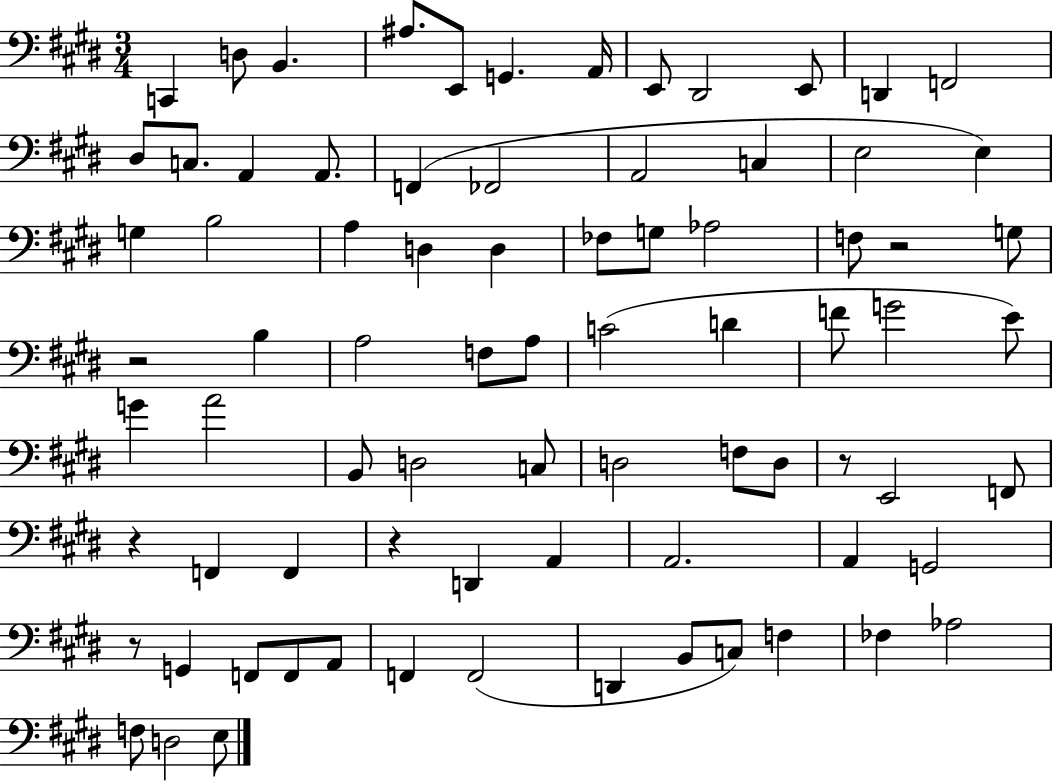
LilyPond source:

{
  \clef bass
  \numericTimeSignature
  \time 3/4
  \key e \major
  c,4 d8 b,4. | ais8. e,8 g,4. a,16 | e,8 dis,2 e,8 | d,4 f,2 | \break dis8 c8. a,4 a,8. | f,4( fes,2 | a,2 c4 | e2 e4) | \break g4 b2 | a4 d4 d4 | fes8 g8 aes2 | f8 r2 g8 | \break r2 b4 | a2 f8 a8 | c'2( d'4 | f'8 g'2 e'8) | \break g'4 a'2 | b,8 d2 c8 | d2 f8 d8 | r8 e,2 f,8 | \break r4 f,4 f,4 | r4 d,4 a,4 | a,2. | a,4 g,2 | \break r8 g,4 f,8 f,8 a,8 | f,4 f,2( | d,4 b,8 c8) f4 | fes4 aes2 | \break f8 d2 e8 | \bar "|."
}